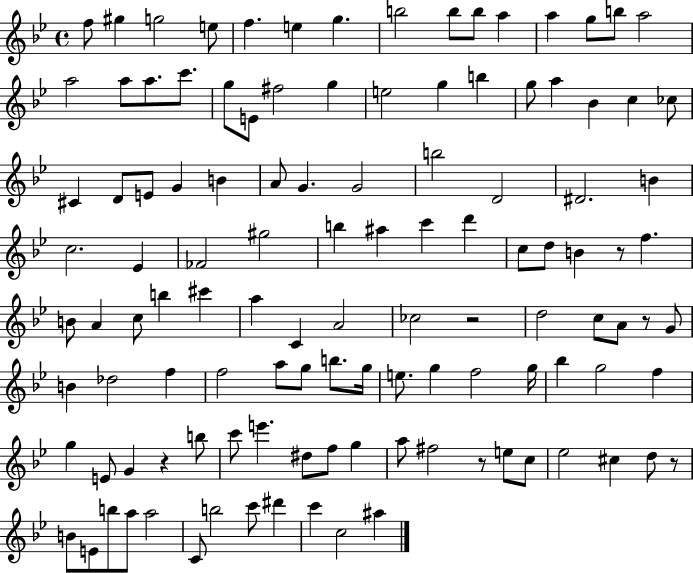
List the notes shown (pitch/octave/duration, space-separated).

F5/e G#5/q G5/h E5/e F5/q. E5/q G5/q. B5/h B5/e B5/e A5/q A5/q G5/e B5/e A5/h A5/h A5/e A5/e. C6/e. G5/e E4/e F#5/h G5/q E5/h G5/q B5/q G5/e A5/q Bb4/q C5/q Cb5/e C#4/q D4/e E4/e G4/q B4/q A4/e G4/q. G4/h B5/h D4/h D#4/h. B4/q C5/h. Eb4/q Fb4/h G#5/h B5/q A#5/q C6/q D6/q C5/e D5/e B4/q R/e F5/q. B4/e A4/q C5/e B5/q C#6/q A5/q C4/q A4/h Cb5/h R/h D5/h C5/e A4/e R/e G4/e B4/q Db5/h F5/q F5/h A5/e G5/e B5/e. G5/s E5/e. G5/q F5/h G5/s Bb5/q G5/h F5/q G5/q E4/e G4/q R/q B5/e C6/e E6/q. D#5/e F5/e G5/q A5/e F#5/h R/e E5/e C5/e Eb5/h C#5/q D5/e R/e B4/e E4/e B5/e A5/e A5/h C4/e B5/h C6/e D#6/q C6/q C5/h A#5/q